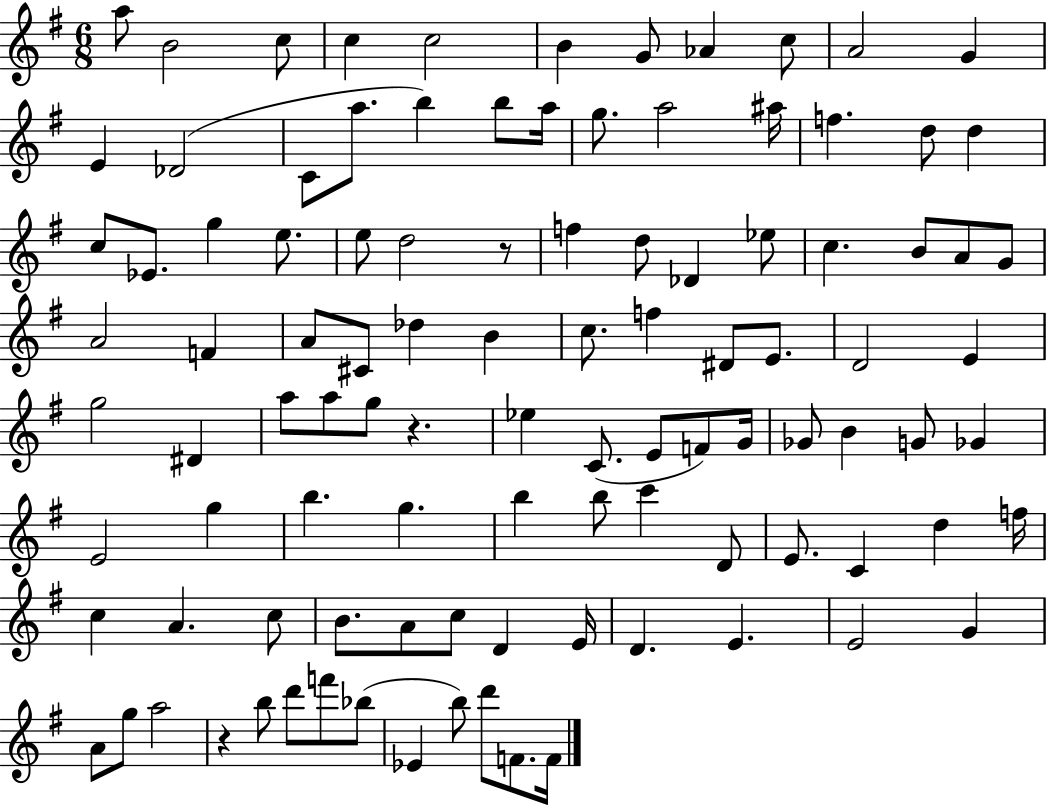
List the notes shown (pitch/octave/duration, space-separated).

A5/e B4/h C5/e C5/q C5/h B4/q G4/e Ab4/q C5/e A4/h G4/q E4/q Db4/h C4/e A5/e. B5/q B5/e A5/s G5/e. A5/h A#5/s F5/q. D5/e D5/q C5/e Eb4/e. G5/q E5/e. E5/e D5/h R/e F5/q D5/e Db4/q Eb5/e C5/q. B4/e A4/e G4/e A4/h F4/q A4/e C#4/e Db5/q B4/q C5/e. F5/q D#4/e E4/e. D4/h E4/q G5/h D#4/q A5/e A5/e G5/e R/q. Eb5/q C4/e. E4/e F4/e G4/s Gb4/e B4/q G4/e Gb4/q E4/h G5/q B5/q. G5/q. B5/q B5/e C6/q D4/e E4/e. C4/q D5/q F5/s C5/q A4/q. C5/e B4/e. A4/e C5/e D4/q E4/s D4/q. E4/q. E4/h G4/q A4/e G5/e A5/h R/q B5/e D6/e F6/e Bb5/e Eb4/q B5/e D6/e F4/e. F4/s